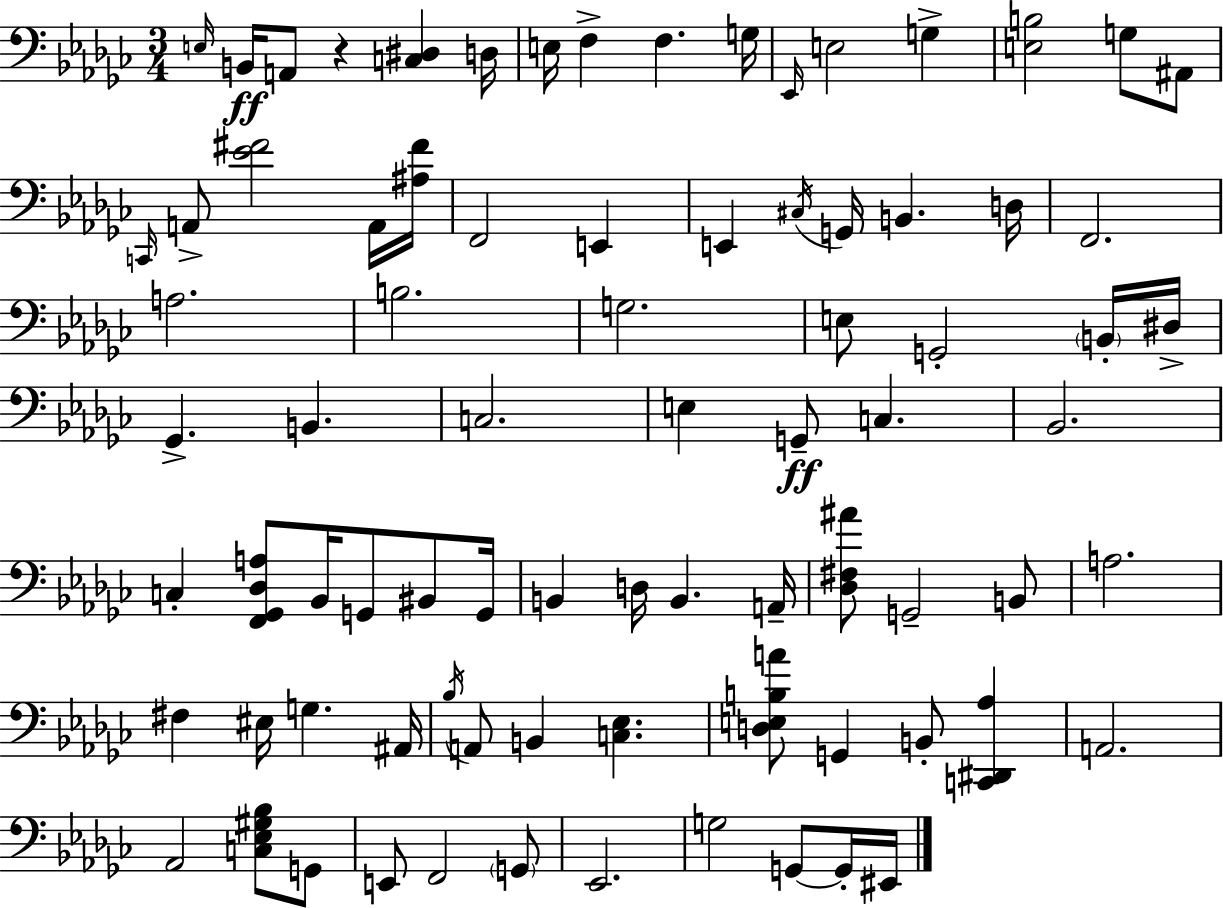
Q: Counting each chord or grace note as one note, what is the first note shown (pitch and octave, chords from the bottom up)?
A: E3